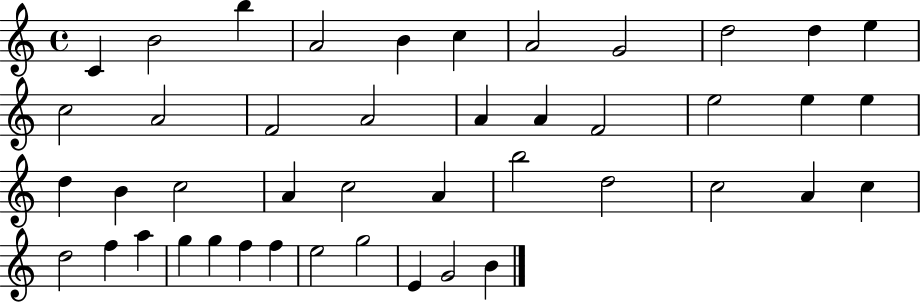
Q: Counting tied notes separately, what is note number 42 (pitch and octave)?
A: E4